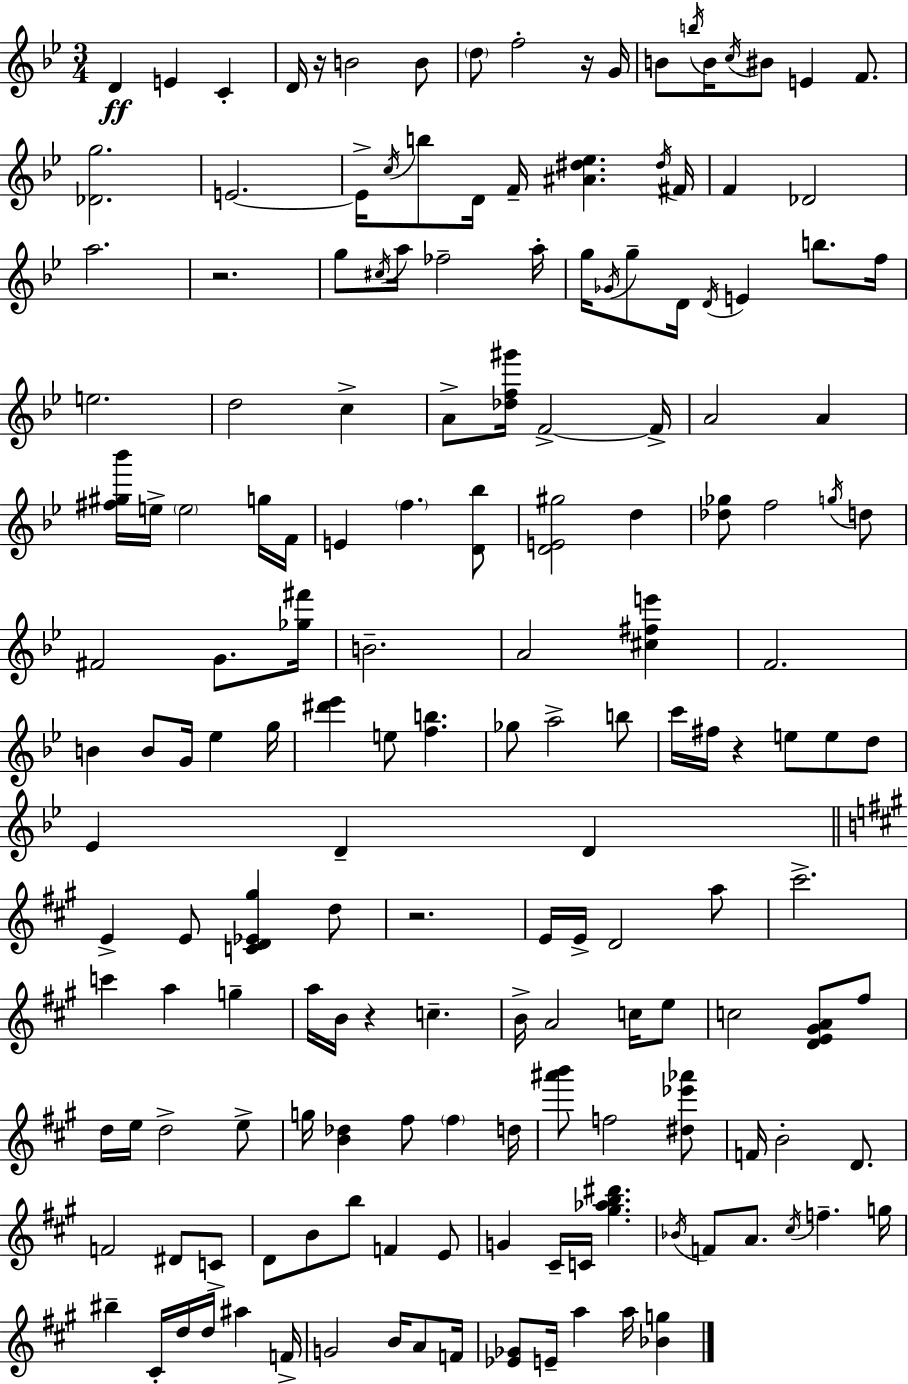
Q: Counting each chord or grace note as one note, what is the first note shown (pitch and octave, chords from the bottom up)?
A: D4